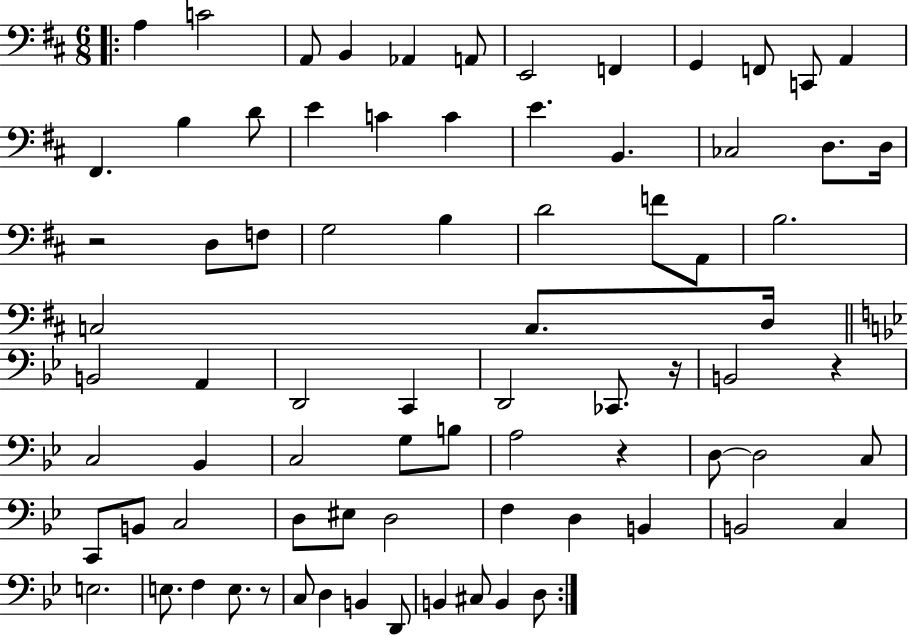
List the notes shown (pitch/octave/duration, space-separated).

A3/q C4/h A2/e B2/q Ab2/q A2/e E2/h F2/q G2/q F2/e C2/e A2/q F#2/q. B3/q D4/e E4/q C4/q C4/q E4/q. B2/q. Cb3/h D3/e. D3/s R/h D3/e F3/e G3/h B3/q D4/h F4/e A2/e B3/h. C3/h C3/e. D3/s B2/h A2/q D2/h C2/q D2/h Cb2/e. R/s B2/h R/q C3/h Bb2/q C3/h G3/e B3/e A3/h R/q D3/e D3/h C3/e C2/e B2/e C3/h D3/e E#3/e D3/h F3/q D3/q B2/q B2/h C3/q E3/h. E3/e. F3/q E3/e. R/e C3/e D3/q B2/q D2/e B2/q C#3/e B2/q D3/e